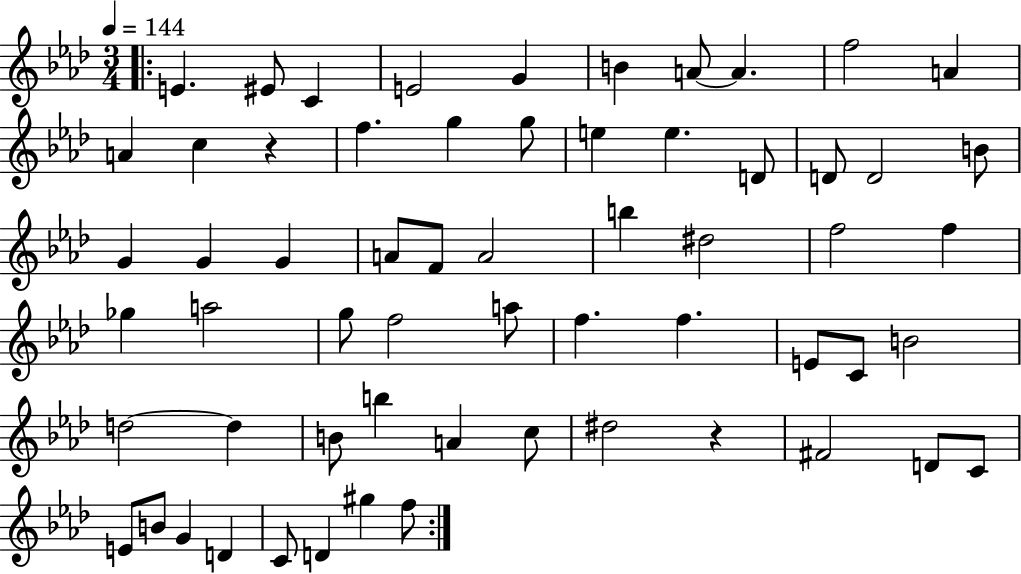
X:1
T:
M:3/4
L:1/8
Q:1/4=144
K:Ab
|: =E3 ^E C2 | =E4 G2 | =B2 =A- =A3 | f4 =A2 |
=A2 c2 z2 | f3 g2 g | =e2 =e3 =D | =D =D4 =B |
G2 G2 G2 | =A F =A4 | =b2 ^d4 | f4 f2 |
_g2 =a4 | g f4 =a | f3 f3 | =E C =B4 |
=d4- =d2 | =B =b2 =A2 c | ^d4 z2 | ^F4 =D C |
=E =B G2 =D2 | C =D2 ^g2 f :|